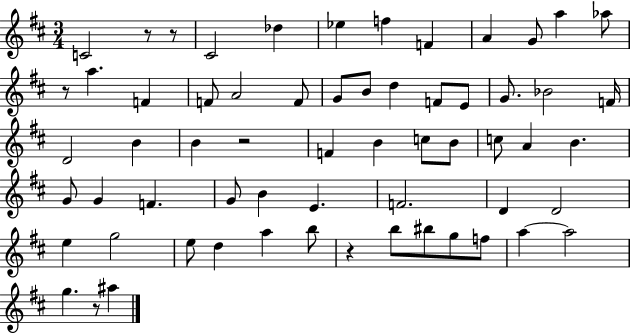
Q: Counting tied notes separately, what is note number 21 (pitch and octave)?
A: G4